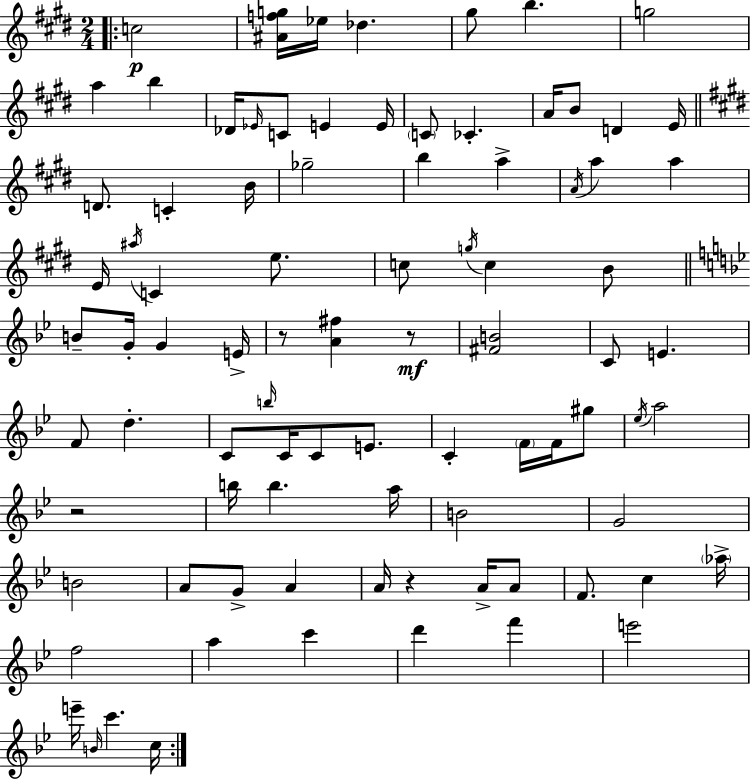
{
  \clef treble
  \numericTimeSignature
  \time 2/4
  \key e \major
  \repeat volta 2 { \bar ".|:" c''2\p | <ais' f'' g''>16 ees''16 des''4. | gis''8 b''4. | g''2 | \break a''4 b''4 | des'16 \grace { ees'16 } c'8 e'4 e'16 | \parenthesize c'8 ces'4.-. | a'16 b'8 d'4 e'16 | \break \bar "||" \break \key e \major d'8. c'4-. b'16 | ges''2-- | b''4 a''4-> | \acciaccatura { a'16 } a''4 a''4 | \break e'16 \acciaccatura { ais''16 } c'4 e''8. | c''8 \acciaccatura { g''16 } c''4 b'8 | \bar "||" \break \key bes \major b'8-- g'16-. g'4 e'16-> | r8 <a' fis''>4 r8\mf | <fis' b'>2 | c'8 e'4. | \break f'8 d''4.-. | c'8 \grace { b''16 } c'16 c'8 e'8. | c'4-. \parenthesize f'16 f'16 gis''8 | \acciaccatura { ees''16 } a''2 | \break r2 | b''16 b''4. a''16 | b'2 | g'2 | \break b'2 | a'8 g'8-> a'4 | a'16 r4 a'16-> a'8 | f'8. c''4 \parenthesize aes''16-> | \break f''2 | a''4 c'''4 | d'''4 f'''4 | e'''2 | \break e'''16-- \grace { b'16 } c'''4. c''16 | }
}